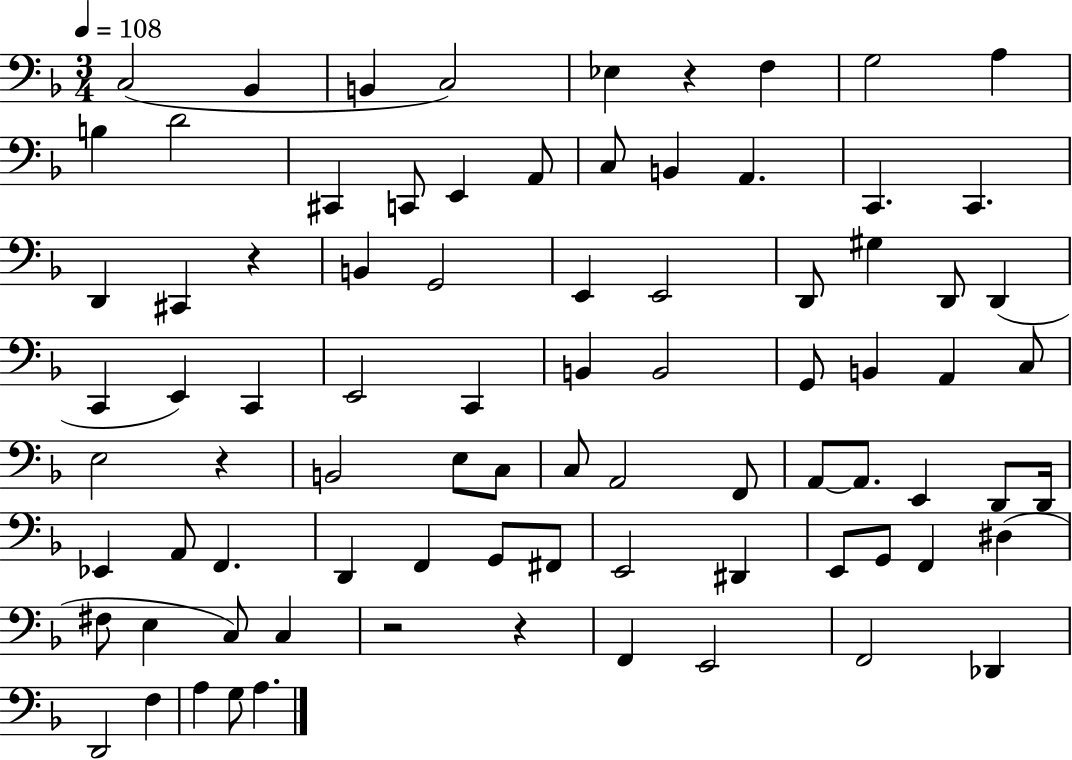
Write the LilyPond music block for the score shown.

{
  \clef bass
  \numericTimeSignature
  \time 3/4
  \key f \major
  \tempo 4 = 108
  c2( bes,4 | b,4 c2) | ees4 r4 f4 | g2 a4 | \break b4 d'2 | cis,4 c,8 e,4 a,8 | c8 b,4 a,4. | c,4. c,4. | \break d,4 cis,4 r4 | b,4 g,2 | e,4 e,2 | d,8 gis4 d,8 d,4( | \break c,4 e,4) c,4 | e,2 c,4 | b,4 b,2 | g,8 b,4 a,4 c8 | \break e2 r4 | b,2 e8 c8 | c8 a,2 f,8 | a,8~ a,8. e,4 d,8 d,16 | \break ees,4 a,8 f,4. | d,4 f,4 g,8 fis,8 | e,2 dis,4 | e,8 g,8 f,4 dis4( | \break fis8 e4 c8) c4 | r2 r4 | f,4 e,2 | f,2 des,4 | \break d,2 f4 | a4 g8 a4. | \bar "|."
}